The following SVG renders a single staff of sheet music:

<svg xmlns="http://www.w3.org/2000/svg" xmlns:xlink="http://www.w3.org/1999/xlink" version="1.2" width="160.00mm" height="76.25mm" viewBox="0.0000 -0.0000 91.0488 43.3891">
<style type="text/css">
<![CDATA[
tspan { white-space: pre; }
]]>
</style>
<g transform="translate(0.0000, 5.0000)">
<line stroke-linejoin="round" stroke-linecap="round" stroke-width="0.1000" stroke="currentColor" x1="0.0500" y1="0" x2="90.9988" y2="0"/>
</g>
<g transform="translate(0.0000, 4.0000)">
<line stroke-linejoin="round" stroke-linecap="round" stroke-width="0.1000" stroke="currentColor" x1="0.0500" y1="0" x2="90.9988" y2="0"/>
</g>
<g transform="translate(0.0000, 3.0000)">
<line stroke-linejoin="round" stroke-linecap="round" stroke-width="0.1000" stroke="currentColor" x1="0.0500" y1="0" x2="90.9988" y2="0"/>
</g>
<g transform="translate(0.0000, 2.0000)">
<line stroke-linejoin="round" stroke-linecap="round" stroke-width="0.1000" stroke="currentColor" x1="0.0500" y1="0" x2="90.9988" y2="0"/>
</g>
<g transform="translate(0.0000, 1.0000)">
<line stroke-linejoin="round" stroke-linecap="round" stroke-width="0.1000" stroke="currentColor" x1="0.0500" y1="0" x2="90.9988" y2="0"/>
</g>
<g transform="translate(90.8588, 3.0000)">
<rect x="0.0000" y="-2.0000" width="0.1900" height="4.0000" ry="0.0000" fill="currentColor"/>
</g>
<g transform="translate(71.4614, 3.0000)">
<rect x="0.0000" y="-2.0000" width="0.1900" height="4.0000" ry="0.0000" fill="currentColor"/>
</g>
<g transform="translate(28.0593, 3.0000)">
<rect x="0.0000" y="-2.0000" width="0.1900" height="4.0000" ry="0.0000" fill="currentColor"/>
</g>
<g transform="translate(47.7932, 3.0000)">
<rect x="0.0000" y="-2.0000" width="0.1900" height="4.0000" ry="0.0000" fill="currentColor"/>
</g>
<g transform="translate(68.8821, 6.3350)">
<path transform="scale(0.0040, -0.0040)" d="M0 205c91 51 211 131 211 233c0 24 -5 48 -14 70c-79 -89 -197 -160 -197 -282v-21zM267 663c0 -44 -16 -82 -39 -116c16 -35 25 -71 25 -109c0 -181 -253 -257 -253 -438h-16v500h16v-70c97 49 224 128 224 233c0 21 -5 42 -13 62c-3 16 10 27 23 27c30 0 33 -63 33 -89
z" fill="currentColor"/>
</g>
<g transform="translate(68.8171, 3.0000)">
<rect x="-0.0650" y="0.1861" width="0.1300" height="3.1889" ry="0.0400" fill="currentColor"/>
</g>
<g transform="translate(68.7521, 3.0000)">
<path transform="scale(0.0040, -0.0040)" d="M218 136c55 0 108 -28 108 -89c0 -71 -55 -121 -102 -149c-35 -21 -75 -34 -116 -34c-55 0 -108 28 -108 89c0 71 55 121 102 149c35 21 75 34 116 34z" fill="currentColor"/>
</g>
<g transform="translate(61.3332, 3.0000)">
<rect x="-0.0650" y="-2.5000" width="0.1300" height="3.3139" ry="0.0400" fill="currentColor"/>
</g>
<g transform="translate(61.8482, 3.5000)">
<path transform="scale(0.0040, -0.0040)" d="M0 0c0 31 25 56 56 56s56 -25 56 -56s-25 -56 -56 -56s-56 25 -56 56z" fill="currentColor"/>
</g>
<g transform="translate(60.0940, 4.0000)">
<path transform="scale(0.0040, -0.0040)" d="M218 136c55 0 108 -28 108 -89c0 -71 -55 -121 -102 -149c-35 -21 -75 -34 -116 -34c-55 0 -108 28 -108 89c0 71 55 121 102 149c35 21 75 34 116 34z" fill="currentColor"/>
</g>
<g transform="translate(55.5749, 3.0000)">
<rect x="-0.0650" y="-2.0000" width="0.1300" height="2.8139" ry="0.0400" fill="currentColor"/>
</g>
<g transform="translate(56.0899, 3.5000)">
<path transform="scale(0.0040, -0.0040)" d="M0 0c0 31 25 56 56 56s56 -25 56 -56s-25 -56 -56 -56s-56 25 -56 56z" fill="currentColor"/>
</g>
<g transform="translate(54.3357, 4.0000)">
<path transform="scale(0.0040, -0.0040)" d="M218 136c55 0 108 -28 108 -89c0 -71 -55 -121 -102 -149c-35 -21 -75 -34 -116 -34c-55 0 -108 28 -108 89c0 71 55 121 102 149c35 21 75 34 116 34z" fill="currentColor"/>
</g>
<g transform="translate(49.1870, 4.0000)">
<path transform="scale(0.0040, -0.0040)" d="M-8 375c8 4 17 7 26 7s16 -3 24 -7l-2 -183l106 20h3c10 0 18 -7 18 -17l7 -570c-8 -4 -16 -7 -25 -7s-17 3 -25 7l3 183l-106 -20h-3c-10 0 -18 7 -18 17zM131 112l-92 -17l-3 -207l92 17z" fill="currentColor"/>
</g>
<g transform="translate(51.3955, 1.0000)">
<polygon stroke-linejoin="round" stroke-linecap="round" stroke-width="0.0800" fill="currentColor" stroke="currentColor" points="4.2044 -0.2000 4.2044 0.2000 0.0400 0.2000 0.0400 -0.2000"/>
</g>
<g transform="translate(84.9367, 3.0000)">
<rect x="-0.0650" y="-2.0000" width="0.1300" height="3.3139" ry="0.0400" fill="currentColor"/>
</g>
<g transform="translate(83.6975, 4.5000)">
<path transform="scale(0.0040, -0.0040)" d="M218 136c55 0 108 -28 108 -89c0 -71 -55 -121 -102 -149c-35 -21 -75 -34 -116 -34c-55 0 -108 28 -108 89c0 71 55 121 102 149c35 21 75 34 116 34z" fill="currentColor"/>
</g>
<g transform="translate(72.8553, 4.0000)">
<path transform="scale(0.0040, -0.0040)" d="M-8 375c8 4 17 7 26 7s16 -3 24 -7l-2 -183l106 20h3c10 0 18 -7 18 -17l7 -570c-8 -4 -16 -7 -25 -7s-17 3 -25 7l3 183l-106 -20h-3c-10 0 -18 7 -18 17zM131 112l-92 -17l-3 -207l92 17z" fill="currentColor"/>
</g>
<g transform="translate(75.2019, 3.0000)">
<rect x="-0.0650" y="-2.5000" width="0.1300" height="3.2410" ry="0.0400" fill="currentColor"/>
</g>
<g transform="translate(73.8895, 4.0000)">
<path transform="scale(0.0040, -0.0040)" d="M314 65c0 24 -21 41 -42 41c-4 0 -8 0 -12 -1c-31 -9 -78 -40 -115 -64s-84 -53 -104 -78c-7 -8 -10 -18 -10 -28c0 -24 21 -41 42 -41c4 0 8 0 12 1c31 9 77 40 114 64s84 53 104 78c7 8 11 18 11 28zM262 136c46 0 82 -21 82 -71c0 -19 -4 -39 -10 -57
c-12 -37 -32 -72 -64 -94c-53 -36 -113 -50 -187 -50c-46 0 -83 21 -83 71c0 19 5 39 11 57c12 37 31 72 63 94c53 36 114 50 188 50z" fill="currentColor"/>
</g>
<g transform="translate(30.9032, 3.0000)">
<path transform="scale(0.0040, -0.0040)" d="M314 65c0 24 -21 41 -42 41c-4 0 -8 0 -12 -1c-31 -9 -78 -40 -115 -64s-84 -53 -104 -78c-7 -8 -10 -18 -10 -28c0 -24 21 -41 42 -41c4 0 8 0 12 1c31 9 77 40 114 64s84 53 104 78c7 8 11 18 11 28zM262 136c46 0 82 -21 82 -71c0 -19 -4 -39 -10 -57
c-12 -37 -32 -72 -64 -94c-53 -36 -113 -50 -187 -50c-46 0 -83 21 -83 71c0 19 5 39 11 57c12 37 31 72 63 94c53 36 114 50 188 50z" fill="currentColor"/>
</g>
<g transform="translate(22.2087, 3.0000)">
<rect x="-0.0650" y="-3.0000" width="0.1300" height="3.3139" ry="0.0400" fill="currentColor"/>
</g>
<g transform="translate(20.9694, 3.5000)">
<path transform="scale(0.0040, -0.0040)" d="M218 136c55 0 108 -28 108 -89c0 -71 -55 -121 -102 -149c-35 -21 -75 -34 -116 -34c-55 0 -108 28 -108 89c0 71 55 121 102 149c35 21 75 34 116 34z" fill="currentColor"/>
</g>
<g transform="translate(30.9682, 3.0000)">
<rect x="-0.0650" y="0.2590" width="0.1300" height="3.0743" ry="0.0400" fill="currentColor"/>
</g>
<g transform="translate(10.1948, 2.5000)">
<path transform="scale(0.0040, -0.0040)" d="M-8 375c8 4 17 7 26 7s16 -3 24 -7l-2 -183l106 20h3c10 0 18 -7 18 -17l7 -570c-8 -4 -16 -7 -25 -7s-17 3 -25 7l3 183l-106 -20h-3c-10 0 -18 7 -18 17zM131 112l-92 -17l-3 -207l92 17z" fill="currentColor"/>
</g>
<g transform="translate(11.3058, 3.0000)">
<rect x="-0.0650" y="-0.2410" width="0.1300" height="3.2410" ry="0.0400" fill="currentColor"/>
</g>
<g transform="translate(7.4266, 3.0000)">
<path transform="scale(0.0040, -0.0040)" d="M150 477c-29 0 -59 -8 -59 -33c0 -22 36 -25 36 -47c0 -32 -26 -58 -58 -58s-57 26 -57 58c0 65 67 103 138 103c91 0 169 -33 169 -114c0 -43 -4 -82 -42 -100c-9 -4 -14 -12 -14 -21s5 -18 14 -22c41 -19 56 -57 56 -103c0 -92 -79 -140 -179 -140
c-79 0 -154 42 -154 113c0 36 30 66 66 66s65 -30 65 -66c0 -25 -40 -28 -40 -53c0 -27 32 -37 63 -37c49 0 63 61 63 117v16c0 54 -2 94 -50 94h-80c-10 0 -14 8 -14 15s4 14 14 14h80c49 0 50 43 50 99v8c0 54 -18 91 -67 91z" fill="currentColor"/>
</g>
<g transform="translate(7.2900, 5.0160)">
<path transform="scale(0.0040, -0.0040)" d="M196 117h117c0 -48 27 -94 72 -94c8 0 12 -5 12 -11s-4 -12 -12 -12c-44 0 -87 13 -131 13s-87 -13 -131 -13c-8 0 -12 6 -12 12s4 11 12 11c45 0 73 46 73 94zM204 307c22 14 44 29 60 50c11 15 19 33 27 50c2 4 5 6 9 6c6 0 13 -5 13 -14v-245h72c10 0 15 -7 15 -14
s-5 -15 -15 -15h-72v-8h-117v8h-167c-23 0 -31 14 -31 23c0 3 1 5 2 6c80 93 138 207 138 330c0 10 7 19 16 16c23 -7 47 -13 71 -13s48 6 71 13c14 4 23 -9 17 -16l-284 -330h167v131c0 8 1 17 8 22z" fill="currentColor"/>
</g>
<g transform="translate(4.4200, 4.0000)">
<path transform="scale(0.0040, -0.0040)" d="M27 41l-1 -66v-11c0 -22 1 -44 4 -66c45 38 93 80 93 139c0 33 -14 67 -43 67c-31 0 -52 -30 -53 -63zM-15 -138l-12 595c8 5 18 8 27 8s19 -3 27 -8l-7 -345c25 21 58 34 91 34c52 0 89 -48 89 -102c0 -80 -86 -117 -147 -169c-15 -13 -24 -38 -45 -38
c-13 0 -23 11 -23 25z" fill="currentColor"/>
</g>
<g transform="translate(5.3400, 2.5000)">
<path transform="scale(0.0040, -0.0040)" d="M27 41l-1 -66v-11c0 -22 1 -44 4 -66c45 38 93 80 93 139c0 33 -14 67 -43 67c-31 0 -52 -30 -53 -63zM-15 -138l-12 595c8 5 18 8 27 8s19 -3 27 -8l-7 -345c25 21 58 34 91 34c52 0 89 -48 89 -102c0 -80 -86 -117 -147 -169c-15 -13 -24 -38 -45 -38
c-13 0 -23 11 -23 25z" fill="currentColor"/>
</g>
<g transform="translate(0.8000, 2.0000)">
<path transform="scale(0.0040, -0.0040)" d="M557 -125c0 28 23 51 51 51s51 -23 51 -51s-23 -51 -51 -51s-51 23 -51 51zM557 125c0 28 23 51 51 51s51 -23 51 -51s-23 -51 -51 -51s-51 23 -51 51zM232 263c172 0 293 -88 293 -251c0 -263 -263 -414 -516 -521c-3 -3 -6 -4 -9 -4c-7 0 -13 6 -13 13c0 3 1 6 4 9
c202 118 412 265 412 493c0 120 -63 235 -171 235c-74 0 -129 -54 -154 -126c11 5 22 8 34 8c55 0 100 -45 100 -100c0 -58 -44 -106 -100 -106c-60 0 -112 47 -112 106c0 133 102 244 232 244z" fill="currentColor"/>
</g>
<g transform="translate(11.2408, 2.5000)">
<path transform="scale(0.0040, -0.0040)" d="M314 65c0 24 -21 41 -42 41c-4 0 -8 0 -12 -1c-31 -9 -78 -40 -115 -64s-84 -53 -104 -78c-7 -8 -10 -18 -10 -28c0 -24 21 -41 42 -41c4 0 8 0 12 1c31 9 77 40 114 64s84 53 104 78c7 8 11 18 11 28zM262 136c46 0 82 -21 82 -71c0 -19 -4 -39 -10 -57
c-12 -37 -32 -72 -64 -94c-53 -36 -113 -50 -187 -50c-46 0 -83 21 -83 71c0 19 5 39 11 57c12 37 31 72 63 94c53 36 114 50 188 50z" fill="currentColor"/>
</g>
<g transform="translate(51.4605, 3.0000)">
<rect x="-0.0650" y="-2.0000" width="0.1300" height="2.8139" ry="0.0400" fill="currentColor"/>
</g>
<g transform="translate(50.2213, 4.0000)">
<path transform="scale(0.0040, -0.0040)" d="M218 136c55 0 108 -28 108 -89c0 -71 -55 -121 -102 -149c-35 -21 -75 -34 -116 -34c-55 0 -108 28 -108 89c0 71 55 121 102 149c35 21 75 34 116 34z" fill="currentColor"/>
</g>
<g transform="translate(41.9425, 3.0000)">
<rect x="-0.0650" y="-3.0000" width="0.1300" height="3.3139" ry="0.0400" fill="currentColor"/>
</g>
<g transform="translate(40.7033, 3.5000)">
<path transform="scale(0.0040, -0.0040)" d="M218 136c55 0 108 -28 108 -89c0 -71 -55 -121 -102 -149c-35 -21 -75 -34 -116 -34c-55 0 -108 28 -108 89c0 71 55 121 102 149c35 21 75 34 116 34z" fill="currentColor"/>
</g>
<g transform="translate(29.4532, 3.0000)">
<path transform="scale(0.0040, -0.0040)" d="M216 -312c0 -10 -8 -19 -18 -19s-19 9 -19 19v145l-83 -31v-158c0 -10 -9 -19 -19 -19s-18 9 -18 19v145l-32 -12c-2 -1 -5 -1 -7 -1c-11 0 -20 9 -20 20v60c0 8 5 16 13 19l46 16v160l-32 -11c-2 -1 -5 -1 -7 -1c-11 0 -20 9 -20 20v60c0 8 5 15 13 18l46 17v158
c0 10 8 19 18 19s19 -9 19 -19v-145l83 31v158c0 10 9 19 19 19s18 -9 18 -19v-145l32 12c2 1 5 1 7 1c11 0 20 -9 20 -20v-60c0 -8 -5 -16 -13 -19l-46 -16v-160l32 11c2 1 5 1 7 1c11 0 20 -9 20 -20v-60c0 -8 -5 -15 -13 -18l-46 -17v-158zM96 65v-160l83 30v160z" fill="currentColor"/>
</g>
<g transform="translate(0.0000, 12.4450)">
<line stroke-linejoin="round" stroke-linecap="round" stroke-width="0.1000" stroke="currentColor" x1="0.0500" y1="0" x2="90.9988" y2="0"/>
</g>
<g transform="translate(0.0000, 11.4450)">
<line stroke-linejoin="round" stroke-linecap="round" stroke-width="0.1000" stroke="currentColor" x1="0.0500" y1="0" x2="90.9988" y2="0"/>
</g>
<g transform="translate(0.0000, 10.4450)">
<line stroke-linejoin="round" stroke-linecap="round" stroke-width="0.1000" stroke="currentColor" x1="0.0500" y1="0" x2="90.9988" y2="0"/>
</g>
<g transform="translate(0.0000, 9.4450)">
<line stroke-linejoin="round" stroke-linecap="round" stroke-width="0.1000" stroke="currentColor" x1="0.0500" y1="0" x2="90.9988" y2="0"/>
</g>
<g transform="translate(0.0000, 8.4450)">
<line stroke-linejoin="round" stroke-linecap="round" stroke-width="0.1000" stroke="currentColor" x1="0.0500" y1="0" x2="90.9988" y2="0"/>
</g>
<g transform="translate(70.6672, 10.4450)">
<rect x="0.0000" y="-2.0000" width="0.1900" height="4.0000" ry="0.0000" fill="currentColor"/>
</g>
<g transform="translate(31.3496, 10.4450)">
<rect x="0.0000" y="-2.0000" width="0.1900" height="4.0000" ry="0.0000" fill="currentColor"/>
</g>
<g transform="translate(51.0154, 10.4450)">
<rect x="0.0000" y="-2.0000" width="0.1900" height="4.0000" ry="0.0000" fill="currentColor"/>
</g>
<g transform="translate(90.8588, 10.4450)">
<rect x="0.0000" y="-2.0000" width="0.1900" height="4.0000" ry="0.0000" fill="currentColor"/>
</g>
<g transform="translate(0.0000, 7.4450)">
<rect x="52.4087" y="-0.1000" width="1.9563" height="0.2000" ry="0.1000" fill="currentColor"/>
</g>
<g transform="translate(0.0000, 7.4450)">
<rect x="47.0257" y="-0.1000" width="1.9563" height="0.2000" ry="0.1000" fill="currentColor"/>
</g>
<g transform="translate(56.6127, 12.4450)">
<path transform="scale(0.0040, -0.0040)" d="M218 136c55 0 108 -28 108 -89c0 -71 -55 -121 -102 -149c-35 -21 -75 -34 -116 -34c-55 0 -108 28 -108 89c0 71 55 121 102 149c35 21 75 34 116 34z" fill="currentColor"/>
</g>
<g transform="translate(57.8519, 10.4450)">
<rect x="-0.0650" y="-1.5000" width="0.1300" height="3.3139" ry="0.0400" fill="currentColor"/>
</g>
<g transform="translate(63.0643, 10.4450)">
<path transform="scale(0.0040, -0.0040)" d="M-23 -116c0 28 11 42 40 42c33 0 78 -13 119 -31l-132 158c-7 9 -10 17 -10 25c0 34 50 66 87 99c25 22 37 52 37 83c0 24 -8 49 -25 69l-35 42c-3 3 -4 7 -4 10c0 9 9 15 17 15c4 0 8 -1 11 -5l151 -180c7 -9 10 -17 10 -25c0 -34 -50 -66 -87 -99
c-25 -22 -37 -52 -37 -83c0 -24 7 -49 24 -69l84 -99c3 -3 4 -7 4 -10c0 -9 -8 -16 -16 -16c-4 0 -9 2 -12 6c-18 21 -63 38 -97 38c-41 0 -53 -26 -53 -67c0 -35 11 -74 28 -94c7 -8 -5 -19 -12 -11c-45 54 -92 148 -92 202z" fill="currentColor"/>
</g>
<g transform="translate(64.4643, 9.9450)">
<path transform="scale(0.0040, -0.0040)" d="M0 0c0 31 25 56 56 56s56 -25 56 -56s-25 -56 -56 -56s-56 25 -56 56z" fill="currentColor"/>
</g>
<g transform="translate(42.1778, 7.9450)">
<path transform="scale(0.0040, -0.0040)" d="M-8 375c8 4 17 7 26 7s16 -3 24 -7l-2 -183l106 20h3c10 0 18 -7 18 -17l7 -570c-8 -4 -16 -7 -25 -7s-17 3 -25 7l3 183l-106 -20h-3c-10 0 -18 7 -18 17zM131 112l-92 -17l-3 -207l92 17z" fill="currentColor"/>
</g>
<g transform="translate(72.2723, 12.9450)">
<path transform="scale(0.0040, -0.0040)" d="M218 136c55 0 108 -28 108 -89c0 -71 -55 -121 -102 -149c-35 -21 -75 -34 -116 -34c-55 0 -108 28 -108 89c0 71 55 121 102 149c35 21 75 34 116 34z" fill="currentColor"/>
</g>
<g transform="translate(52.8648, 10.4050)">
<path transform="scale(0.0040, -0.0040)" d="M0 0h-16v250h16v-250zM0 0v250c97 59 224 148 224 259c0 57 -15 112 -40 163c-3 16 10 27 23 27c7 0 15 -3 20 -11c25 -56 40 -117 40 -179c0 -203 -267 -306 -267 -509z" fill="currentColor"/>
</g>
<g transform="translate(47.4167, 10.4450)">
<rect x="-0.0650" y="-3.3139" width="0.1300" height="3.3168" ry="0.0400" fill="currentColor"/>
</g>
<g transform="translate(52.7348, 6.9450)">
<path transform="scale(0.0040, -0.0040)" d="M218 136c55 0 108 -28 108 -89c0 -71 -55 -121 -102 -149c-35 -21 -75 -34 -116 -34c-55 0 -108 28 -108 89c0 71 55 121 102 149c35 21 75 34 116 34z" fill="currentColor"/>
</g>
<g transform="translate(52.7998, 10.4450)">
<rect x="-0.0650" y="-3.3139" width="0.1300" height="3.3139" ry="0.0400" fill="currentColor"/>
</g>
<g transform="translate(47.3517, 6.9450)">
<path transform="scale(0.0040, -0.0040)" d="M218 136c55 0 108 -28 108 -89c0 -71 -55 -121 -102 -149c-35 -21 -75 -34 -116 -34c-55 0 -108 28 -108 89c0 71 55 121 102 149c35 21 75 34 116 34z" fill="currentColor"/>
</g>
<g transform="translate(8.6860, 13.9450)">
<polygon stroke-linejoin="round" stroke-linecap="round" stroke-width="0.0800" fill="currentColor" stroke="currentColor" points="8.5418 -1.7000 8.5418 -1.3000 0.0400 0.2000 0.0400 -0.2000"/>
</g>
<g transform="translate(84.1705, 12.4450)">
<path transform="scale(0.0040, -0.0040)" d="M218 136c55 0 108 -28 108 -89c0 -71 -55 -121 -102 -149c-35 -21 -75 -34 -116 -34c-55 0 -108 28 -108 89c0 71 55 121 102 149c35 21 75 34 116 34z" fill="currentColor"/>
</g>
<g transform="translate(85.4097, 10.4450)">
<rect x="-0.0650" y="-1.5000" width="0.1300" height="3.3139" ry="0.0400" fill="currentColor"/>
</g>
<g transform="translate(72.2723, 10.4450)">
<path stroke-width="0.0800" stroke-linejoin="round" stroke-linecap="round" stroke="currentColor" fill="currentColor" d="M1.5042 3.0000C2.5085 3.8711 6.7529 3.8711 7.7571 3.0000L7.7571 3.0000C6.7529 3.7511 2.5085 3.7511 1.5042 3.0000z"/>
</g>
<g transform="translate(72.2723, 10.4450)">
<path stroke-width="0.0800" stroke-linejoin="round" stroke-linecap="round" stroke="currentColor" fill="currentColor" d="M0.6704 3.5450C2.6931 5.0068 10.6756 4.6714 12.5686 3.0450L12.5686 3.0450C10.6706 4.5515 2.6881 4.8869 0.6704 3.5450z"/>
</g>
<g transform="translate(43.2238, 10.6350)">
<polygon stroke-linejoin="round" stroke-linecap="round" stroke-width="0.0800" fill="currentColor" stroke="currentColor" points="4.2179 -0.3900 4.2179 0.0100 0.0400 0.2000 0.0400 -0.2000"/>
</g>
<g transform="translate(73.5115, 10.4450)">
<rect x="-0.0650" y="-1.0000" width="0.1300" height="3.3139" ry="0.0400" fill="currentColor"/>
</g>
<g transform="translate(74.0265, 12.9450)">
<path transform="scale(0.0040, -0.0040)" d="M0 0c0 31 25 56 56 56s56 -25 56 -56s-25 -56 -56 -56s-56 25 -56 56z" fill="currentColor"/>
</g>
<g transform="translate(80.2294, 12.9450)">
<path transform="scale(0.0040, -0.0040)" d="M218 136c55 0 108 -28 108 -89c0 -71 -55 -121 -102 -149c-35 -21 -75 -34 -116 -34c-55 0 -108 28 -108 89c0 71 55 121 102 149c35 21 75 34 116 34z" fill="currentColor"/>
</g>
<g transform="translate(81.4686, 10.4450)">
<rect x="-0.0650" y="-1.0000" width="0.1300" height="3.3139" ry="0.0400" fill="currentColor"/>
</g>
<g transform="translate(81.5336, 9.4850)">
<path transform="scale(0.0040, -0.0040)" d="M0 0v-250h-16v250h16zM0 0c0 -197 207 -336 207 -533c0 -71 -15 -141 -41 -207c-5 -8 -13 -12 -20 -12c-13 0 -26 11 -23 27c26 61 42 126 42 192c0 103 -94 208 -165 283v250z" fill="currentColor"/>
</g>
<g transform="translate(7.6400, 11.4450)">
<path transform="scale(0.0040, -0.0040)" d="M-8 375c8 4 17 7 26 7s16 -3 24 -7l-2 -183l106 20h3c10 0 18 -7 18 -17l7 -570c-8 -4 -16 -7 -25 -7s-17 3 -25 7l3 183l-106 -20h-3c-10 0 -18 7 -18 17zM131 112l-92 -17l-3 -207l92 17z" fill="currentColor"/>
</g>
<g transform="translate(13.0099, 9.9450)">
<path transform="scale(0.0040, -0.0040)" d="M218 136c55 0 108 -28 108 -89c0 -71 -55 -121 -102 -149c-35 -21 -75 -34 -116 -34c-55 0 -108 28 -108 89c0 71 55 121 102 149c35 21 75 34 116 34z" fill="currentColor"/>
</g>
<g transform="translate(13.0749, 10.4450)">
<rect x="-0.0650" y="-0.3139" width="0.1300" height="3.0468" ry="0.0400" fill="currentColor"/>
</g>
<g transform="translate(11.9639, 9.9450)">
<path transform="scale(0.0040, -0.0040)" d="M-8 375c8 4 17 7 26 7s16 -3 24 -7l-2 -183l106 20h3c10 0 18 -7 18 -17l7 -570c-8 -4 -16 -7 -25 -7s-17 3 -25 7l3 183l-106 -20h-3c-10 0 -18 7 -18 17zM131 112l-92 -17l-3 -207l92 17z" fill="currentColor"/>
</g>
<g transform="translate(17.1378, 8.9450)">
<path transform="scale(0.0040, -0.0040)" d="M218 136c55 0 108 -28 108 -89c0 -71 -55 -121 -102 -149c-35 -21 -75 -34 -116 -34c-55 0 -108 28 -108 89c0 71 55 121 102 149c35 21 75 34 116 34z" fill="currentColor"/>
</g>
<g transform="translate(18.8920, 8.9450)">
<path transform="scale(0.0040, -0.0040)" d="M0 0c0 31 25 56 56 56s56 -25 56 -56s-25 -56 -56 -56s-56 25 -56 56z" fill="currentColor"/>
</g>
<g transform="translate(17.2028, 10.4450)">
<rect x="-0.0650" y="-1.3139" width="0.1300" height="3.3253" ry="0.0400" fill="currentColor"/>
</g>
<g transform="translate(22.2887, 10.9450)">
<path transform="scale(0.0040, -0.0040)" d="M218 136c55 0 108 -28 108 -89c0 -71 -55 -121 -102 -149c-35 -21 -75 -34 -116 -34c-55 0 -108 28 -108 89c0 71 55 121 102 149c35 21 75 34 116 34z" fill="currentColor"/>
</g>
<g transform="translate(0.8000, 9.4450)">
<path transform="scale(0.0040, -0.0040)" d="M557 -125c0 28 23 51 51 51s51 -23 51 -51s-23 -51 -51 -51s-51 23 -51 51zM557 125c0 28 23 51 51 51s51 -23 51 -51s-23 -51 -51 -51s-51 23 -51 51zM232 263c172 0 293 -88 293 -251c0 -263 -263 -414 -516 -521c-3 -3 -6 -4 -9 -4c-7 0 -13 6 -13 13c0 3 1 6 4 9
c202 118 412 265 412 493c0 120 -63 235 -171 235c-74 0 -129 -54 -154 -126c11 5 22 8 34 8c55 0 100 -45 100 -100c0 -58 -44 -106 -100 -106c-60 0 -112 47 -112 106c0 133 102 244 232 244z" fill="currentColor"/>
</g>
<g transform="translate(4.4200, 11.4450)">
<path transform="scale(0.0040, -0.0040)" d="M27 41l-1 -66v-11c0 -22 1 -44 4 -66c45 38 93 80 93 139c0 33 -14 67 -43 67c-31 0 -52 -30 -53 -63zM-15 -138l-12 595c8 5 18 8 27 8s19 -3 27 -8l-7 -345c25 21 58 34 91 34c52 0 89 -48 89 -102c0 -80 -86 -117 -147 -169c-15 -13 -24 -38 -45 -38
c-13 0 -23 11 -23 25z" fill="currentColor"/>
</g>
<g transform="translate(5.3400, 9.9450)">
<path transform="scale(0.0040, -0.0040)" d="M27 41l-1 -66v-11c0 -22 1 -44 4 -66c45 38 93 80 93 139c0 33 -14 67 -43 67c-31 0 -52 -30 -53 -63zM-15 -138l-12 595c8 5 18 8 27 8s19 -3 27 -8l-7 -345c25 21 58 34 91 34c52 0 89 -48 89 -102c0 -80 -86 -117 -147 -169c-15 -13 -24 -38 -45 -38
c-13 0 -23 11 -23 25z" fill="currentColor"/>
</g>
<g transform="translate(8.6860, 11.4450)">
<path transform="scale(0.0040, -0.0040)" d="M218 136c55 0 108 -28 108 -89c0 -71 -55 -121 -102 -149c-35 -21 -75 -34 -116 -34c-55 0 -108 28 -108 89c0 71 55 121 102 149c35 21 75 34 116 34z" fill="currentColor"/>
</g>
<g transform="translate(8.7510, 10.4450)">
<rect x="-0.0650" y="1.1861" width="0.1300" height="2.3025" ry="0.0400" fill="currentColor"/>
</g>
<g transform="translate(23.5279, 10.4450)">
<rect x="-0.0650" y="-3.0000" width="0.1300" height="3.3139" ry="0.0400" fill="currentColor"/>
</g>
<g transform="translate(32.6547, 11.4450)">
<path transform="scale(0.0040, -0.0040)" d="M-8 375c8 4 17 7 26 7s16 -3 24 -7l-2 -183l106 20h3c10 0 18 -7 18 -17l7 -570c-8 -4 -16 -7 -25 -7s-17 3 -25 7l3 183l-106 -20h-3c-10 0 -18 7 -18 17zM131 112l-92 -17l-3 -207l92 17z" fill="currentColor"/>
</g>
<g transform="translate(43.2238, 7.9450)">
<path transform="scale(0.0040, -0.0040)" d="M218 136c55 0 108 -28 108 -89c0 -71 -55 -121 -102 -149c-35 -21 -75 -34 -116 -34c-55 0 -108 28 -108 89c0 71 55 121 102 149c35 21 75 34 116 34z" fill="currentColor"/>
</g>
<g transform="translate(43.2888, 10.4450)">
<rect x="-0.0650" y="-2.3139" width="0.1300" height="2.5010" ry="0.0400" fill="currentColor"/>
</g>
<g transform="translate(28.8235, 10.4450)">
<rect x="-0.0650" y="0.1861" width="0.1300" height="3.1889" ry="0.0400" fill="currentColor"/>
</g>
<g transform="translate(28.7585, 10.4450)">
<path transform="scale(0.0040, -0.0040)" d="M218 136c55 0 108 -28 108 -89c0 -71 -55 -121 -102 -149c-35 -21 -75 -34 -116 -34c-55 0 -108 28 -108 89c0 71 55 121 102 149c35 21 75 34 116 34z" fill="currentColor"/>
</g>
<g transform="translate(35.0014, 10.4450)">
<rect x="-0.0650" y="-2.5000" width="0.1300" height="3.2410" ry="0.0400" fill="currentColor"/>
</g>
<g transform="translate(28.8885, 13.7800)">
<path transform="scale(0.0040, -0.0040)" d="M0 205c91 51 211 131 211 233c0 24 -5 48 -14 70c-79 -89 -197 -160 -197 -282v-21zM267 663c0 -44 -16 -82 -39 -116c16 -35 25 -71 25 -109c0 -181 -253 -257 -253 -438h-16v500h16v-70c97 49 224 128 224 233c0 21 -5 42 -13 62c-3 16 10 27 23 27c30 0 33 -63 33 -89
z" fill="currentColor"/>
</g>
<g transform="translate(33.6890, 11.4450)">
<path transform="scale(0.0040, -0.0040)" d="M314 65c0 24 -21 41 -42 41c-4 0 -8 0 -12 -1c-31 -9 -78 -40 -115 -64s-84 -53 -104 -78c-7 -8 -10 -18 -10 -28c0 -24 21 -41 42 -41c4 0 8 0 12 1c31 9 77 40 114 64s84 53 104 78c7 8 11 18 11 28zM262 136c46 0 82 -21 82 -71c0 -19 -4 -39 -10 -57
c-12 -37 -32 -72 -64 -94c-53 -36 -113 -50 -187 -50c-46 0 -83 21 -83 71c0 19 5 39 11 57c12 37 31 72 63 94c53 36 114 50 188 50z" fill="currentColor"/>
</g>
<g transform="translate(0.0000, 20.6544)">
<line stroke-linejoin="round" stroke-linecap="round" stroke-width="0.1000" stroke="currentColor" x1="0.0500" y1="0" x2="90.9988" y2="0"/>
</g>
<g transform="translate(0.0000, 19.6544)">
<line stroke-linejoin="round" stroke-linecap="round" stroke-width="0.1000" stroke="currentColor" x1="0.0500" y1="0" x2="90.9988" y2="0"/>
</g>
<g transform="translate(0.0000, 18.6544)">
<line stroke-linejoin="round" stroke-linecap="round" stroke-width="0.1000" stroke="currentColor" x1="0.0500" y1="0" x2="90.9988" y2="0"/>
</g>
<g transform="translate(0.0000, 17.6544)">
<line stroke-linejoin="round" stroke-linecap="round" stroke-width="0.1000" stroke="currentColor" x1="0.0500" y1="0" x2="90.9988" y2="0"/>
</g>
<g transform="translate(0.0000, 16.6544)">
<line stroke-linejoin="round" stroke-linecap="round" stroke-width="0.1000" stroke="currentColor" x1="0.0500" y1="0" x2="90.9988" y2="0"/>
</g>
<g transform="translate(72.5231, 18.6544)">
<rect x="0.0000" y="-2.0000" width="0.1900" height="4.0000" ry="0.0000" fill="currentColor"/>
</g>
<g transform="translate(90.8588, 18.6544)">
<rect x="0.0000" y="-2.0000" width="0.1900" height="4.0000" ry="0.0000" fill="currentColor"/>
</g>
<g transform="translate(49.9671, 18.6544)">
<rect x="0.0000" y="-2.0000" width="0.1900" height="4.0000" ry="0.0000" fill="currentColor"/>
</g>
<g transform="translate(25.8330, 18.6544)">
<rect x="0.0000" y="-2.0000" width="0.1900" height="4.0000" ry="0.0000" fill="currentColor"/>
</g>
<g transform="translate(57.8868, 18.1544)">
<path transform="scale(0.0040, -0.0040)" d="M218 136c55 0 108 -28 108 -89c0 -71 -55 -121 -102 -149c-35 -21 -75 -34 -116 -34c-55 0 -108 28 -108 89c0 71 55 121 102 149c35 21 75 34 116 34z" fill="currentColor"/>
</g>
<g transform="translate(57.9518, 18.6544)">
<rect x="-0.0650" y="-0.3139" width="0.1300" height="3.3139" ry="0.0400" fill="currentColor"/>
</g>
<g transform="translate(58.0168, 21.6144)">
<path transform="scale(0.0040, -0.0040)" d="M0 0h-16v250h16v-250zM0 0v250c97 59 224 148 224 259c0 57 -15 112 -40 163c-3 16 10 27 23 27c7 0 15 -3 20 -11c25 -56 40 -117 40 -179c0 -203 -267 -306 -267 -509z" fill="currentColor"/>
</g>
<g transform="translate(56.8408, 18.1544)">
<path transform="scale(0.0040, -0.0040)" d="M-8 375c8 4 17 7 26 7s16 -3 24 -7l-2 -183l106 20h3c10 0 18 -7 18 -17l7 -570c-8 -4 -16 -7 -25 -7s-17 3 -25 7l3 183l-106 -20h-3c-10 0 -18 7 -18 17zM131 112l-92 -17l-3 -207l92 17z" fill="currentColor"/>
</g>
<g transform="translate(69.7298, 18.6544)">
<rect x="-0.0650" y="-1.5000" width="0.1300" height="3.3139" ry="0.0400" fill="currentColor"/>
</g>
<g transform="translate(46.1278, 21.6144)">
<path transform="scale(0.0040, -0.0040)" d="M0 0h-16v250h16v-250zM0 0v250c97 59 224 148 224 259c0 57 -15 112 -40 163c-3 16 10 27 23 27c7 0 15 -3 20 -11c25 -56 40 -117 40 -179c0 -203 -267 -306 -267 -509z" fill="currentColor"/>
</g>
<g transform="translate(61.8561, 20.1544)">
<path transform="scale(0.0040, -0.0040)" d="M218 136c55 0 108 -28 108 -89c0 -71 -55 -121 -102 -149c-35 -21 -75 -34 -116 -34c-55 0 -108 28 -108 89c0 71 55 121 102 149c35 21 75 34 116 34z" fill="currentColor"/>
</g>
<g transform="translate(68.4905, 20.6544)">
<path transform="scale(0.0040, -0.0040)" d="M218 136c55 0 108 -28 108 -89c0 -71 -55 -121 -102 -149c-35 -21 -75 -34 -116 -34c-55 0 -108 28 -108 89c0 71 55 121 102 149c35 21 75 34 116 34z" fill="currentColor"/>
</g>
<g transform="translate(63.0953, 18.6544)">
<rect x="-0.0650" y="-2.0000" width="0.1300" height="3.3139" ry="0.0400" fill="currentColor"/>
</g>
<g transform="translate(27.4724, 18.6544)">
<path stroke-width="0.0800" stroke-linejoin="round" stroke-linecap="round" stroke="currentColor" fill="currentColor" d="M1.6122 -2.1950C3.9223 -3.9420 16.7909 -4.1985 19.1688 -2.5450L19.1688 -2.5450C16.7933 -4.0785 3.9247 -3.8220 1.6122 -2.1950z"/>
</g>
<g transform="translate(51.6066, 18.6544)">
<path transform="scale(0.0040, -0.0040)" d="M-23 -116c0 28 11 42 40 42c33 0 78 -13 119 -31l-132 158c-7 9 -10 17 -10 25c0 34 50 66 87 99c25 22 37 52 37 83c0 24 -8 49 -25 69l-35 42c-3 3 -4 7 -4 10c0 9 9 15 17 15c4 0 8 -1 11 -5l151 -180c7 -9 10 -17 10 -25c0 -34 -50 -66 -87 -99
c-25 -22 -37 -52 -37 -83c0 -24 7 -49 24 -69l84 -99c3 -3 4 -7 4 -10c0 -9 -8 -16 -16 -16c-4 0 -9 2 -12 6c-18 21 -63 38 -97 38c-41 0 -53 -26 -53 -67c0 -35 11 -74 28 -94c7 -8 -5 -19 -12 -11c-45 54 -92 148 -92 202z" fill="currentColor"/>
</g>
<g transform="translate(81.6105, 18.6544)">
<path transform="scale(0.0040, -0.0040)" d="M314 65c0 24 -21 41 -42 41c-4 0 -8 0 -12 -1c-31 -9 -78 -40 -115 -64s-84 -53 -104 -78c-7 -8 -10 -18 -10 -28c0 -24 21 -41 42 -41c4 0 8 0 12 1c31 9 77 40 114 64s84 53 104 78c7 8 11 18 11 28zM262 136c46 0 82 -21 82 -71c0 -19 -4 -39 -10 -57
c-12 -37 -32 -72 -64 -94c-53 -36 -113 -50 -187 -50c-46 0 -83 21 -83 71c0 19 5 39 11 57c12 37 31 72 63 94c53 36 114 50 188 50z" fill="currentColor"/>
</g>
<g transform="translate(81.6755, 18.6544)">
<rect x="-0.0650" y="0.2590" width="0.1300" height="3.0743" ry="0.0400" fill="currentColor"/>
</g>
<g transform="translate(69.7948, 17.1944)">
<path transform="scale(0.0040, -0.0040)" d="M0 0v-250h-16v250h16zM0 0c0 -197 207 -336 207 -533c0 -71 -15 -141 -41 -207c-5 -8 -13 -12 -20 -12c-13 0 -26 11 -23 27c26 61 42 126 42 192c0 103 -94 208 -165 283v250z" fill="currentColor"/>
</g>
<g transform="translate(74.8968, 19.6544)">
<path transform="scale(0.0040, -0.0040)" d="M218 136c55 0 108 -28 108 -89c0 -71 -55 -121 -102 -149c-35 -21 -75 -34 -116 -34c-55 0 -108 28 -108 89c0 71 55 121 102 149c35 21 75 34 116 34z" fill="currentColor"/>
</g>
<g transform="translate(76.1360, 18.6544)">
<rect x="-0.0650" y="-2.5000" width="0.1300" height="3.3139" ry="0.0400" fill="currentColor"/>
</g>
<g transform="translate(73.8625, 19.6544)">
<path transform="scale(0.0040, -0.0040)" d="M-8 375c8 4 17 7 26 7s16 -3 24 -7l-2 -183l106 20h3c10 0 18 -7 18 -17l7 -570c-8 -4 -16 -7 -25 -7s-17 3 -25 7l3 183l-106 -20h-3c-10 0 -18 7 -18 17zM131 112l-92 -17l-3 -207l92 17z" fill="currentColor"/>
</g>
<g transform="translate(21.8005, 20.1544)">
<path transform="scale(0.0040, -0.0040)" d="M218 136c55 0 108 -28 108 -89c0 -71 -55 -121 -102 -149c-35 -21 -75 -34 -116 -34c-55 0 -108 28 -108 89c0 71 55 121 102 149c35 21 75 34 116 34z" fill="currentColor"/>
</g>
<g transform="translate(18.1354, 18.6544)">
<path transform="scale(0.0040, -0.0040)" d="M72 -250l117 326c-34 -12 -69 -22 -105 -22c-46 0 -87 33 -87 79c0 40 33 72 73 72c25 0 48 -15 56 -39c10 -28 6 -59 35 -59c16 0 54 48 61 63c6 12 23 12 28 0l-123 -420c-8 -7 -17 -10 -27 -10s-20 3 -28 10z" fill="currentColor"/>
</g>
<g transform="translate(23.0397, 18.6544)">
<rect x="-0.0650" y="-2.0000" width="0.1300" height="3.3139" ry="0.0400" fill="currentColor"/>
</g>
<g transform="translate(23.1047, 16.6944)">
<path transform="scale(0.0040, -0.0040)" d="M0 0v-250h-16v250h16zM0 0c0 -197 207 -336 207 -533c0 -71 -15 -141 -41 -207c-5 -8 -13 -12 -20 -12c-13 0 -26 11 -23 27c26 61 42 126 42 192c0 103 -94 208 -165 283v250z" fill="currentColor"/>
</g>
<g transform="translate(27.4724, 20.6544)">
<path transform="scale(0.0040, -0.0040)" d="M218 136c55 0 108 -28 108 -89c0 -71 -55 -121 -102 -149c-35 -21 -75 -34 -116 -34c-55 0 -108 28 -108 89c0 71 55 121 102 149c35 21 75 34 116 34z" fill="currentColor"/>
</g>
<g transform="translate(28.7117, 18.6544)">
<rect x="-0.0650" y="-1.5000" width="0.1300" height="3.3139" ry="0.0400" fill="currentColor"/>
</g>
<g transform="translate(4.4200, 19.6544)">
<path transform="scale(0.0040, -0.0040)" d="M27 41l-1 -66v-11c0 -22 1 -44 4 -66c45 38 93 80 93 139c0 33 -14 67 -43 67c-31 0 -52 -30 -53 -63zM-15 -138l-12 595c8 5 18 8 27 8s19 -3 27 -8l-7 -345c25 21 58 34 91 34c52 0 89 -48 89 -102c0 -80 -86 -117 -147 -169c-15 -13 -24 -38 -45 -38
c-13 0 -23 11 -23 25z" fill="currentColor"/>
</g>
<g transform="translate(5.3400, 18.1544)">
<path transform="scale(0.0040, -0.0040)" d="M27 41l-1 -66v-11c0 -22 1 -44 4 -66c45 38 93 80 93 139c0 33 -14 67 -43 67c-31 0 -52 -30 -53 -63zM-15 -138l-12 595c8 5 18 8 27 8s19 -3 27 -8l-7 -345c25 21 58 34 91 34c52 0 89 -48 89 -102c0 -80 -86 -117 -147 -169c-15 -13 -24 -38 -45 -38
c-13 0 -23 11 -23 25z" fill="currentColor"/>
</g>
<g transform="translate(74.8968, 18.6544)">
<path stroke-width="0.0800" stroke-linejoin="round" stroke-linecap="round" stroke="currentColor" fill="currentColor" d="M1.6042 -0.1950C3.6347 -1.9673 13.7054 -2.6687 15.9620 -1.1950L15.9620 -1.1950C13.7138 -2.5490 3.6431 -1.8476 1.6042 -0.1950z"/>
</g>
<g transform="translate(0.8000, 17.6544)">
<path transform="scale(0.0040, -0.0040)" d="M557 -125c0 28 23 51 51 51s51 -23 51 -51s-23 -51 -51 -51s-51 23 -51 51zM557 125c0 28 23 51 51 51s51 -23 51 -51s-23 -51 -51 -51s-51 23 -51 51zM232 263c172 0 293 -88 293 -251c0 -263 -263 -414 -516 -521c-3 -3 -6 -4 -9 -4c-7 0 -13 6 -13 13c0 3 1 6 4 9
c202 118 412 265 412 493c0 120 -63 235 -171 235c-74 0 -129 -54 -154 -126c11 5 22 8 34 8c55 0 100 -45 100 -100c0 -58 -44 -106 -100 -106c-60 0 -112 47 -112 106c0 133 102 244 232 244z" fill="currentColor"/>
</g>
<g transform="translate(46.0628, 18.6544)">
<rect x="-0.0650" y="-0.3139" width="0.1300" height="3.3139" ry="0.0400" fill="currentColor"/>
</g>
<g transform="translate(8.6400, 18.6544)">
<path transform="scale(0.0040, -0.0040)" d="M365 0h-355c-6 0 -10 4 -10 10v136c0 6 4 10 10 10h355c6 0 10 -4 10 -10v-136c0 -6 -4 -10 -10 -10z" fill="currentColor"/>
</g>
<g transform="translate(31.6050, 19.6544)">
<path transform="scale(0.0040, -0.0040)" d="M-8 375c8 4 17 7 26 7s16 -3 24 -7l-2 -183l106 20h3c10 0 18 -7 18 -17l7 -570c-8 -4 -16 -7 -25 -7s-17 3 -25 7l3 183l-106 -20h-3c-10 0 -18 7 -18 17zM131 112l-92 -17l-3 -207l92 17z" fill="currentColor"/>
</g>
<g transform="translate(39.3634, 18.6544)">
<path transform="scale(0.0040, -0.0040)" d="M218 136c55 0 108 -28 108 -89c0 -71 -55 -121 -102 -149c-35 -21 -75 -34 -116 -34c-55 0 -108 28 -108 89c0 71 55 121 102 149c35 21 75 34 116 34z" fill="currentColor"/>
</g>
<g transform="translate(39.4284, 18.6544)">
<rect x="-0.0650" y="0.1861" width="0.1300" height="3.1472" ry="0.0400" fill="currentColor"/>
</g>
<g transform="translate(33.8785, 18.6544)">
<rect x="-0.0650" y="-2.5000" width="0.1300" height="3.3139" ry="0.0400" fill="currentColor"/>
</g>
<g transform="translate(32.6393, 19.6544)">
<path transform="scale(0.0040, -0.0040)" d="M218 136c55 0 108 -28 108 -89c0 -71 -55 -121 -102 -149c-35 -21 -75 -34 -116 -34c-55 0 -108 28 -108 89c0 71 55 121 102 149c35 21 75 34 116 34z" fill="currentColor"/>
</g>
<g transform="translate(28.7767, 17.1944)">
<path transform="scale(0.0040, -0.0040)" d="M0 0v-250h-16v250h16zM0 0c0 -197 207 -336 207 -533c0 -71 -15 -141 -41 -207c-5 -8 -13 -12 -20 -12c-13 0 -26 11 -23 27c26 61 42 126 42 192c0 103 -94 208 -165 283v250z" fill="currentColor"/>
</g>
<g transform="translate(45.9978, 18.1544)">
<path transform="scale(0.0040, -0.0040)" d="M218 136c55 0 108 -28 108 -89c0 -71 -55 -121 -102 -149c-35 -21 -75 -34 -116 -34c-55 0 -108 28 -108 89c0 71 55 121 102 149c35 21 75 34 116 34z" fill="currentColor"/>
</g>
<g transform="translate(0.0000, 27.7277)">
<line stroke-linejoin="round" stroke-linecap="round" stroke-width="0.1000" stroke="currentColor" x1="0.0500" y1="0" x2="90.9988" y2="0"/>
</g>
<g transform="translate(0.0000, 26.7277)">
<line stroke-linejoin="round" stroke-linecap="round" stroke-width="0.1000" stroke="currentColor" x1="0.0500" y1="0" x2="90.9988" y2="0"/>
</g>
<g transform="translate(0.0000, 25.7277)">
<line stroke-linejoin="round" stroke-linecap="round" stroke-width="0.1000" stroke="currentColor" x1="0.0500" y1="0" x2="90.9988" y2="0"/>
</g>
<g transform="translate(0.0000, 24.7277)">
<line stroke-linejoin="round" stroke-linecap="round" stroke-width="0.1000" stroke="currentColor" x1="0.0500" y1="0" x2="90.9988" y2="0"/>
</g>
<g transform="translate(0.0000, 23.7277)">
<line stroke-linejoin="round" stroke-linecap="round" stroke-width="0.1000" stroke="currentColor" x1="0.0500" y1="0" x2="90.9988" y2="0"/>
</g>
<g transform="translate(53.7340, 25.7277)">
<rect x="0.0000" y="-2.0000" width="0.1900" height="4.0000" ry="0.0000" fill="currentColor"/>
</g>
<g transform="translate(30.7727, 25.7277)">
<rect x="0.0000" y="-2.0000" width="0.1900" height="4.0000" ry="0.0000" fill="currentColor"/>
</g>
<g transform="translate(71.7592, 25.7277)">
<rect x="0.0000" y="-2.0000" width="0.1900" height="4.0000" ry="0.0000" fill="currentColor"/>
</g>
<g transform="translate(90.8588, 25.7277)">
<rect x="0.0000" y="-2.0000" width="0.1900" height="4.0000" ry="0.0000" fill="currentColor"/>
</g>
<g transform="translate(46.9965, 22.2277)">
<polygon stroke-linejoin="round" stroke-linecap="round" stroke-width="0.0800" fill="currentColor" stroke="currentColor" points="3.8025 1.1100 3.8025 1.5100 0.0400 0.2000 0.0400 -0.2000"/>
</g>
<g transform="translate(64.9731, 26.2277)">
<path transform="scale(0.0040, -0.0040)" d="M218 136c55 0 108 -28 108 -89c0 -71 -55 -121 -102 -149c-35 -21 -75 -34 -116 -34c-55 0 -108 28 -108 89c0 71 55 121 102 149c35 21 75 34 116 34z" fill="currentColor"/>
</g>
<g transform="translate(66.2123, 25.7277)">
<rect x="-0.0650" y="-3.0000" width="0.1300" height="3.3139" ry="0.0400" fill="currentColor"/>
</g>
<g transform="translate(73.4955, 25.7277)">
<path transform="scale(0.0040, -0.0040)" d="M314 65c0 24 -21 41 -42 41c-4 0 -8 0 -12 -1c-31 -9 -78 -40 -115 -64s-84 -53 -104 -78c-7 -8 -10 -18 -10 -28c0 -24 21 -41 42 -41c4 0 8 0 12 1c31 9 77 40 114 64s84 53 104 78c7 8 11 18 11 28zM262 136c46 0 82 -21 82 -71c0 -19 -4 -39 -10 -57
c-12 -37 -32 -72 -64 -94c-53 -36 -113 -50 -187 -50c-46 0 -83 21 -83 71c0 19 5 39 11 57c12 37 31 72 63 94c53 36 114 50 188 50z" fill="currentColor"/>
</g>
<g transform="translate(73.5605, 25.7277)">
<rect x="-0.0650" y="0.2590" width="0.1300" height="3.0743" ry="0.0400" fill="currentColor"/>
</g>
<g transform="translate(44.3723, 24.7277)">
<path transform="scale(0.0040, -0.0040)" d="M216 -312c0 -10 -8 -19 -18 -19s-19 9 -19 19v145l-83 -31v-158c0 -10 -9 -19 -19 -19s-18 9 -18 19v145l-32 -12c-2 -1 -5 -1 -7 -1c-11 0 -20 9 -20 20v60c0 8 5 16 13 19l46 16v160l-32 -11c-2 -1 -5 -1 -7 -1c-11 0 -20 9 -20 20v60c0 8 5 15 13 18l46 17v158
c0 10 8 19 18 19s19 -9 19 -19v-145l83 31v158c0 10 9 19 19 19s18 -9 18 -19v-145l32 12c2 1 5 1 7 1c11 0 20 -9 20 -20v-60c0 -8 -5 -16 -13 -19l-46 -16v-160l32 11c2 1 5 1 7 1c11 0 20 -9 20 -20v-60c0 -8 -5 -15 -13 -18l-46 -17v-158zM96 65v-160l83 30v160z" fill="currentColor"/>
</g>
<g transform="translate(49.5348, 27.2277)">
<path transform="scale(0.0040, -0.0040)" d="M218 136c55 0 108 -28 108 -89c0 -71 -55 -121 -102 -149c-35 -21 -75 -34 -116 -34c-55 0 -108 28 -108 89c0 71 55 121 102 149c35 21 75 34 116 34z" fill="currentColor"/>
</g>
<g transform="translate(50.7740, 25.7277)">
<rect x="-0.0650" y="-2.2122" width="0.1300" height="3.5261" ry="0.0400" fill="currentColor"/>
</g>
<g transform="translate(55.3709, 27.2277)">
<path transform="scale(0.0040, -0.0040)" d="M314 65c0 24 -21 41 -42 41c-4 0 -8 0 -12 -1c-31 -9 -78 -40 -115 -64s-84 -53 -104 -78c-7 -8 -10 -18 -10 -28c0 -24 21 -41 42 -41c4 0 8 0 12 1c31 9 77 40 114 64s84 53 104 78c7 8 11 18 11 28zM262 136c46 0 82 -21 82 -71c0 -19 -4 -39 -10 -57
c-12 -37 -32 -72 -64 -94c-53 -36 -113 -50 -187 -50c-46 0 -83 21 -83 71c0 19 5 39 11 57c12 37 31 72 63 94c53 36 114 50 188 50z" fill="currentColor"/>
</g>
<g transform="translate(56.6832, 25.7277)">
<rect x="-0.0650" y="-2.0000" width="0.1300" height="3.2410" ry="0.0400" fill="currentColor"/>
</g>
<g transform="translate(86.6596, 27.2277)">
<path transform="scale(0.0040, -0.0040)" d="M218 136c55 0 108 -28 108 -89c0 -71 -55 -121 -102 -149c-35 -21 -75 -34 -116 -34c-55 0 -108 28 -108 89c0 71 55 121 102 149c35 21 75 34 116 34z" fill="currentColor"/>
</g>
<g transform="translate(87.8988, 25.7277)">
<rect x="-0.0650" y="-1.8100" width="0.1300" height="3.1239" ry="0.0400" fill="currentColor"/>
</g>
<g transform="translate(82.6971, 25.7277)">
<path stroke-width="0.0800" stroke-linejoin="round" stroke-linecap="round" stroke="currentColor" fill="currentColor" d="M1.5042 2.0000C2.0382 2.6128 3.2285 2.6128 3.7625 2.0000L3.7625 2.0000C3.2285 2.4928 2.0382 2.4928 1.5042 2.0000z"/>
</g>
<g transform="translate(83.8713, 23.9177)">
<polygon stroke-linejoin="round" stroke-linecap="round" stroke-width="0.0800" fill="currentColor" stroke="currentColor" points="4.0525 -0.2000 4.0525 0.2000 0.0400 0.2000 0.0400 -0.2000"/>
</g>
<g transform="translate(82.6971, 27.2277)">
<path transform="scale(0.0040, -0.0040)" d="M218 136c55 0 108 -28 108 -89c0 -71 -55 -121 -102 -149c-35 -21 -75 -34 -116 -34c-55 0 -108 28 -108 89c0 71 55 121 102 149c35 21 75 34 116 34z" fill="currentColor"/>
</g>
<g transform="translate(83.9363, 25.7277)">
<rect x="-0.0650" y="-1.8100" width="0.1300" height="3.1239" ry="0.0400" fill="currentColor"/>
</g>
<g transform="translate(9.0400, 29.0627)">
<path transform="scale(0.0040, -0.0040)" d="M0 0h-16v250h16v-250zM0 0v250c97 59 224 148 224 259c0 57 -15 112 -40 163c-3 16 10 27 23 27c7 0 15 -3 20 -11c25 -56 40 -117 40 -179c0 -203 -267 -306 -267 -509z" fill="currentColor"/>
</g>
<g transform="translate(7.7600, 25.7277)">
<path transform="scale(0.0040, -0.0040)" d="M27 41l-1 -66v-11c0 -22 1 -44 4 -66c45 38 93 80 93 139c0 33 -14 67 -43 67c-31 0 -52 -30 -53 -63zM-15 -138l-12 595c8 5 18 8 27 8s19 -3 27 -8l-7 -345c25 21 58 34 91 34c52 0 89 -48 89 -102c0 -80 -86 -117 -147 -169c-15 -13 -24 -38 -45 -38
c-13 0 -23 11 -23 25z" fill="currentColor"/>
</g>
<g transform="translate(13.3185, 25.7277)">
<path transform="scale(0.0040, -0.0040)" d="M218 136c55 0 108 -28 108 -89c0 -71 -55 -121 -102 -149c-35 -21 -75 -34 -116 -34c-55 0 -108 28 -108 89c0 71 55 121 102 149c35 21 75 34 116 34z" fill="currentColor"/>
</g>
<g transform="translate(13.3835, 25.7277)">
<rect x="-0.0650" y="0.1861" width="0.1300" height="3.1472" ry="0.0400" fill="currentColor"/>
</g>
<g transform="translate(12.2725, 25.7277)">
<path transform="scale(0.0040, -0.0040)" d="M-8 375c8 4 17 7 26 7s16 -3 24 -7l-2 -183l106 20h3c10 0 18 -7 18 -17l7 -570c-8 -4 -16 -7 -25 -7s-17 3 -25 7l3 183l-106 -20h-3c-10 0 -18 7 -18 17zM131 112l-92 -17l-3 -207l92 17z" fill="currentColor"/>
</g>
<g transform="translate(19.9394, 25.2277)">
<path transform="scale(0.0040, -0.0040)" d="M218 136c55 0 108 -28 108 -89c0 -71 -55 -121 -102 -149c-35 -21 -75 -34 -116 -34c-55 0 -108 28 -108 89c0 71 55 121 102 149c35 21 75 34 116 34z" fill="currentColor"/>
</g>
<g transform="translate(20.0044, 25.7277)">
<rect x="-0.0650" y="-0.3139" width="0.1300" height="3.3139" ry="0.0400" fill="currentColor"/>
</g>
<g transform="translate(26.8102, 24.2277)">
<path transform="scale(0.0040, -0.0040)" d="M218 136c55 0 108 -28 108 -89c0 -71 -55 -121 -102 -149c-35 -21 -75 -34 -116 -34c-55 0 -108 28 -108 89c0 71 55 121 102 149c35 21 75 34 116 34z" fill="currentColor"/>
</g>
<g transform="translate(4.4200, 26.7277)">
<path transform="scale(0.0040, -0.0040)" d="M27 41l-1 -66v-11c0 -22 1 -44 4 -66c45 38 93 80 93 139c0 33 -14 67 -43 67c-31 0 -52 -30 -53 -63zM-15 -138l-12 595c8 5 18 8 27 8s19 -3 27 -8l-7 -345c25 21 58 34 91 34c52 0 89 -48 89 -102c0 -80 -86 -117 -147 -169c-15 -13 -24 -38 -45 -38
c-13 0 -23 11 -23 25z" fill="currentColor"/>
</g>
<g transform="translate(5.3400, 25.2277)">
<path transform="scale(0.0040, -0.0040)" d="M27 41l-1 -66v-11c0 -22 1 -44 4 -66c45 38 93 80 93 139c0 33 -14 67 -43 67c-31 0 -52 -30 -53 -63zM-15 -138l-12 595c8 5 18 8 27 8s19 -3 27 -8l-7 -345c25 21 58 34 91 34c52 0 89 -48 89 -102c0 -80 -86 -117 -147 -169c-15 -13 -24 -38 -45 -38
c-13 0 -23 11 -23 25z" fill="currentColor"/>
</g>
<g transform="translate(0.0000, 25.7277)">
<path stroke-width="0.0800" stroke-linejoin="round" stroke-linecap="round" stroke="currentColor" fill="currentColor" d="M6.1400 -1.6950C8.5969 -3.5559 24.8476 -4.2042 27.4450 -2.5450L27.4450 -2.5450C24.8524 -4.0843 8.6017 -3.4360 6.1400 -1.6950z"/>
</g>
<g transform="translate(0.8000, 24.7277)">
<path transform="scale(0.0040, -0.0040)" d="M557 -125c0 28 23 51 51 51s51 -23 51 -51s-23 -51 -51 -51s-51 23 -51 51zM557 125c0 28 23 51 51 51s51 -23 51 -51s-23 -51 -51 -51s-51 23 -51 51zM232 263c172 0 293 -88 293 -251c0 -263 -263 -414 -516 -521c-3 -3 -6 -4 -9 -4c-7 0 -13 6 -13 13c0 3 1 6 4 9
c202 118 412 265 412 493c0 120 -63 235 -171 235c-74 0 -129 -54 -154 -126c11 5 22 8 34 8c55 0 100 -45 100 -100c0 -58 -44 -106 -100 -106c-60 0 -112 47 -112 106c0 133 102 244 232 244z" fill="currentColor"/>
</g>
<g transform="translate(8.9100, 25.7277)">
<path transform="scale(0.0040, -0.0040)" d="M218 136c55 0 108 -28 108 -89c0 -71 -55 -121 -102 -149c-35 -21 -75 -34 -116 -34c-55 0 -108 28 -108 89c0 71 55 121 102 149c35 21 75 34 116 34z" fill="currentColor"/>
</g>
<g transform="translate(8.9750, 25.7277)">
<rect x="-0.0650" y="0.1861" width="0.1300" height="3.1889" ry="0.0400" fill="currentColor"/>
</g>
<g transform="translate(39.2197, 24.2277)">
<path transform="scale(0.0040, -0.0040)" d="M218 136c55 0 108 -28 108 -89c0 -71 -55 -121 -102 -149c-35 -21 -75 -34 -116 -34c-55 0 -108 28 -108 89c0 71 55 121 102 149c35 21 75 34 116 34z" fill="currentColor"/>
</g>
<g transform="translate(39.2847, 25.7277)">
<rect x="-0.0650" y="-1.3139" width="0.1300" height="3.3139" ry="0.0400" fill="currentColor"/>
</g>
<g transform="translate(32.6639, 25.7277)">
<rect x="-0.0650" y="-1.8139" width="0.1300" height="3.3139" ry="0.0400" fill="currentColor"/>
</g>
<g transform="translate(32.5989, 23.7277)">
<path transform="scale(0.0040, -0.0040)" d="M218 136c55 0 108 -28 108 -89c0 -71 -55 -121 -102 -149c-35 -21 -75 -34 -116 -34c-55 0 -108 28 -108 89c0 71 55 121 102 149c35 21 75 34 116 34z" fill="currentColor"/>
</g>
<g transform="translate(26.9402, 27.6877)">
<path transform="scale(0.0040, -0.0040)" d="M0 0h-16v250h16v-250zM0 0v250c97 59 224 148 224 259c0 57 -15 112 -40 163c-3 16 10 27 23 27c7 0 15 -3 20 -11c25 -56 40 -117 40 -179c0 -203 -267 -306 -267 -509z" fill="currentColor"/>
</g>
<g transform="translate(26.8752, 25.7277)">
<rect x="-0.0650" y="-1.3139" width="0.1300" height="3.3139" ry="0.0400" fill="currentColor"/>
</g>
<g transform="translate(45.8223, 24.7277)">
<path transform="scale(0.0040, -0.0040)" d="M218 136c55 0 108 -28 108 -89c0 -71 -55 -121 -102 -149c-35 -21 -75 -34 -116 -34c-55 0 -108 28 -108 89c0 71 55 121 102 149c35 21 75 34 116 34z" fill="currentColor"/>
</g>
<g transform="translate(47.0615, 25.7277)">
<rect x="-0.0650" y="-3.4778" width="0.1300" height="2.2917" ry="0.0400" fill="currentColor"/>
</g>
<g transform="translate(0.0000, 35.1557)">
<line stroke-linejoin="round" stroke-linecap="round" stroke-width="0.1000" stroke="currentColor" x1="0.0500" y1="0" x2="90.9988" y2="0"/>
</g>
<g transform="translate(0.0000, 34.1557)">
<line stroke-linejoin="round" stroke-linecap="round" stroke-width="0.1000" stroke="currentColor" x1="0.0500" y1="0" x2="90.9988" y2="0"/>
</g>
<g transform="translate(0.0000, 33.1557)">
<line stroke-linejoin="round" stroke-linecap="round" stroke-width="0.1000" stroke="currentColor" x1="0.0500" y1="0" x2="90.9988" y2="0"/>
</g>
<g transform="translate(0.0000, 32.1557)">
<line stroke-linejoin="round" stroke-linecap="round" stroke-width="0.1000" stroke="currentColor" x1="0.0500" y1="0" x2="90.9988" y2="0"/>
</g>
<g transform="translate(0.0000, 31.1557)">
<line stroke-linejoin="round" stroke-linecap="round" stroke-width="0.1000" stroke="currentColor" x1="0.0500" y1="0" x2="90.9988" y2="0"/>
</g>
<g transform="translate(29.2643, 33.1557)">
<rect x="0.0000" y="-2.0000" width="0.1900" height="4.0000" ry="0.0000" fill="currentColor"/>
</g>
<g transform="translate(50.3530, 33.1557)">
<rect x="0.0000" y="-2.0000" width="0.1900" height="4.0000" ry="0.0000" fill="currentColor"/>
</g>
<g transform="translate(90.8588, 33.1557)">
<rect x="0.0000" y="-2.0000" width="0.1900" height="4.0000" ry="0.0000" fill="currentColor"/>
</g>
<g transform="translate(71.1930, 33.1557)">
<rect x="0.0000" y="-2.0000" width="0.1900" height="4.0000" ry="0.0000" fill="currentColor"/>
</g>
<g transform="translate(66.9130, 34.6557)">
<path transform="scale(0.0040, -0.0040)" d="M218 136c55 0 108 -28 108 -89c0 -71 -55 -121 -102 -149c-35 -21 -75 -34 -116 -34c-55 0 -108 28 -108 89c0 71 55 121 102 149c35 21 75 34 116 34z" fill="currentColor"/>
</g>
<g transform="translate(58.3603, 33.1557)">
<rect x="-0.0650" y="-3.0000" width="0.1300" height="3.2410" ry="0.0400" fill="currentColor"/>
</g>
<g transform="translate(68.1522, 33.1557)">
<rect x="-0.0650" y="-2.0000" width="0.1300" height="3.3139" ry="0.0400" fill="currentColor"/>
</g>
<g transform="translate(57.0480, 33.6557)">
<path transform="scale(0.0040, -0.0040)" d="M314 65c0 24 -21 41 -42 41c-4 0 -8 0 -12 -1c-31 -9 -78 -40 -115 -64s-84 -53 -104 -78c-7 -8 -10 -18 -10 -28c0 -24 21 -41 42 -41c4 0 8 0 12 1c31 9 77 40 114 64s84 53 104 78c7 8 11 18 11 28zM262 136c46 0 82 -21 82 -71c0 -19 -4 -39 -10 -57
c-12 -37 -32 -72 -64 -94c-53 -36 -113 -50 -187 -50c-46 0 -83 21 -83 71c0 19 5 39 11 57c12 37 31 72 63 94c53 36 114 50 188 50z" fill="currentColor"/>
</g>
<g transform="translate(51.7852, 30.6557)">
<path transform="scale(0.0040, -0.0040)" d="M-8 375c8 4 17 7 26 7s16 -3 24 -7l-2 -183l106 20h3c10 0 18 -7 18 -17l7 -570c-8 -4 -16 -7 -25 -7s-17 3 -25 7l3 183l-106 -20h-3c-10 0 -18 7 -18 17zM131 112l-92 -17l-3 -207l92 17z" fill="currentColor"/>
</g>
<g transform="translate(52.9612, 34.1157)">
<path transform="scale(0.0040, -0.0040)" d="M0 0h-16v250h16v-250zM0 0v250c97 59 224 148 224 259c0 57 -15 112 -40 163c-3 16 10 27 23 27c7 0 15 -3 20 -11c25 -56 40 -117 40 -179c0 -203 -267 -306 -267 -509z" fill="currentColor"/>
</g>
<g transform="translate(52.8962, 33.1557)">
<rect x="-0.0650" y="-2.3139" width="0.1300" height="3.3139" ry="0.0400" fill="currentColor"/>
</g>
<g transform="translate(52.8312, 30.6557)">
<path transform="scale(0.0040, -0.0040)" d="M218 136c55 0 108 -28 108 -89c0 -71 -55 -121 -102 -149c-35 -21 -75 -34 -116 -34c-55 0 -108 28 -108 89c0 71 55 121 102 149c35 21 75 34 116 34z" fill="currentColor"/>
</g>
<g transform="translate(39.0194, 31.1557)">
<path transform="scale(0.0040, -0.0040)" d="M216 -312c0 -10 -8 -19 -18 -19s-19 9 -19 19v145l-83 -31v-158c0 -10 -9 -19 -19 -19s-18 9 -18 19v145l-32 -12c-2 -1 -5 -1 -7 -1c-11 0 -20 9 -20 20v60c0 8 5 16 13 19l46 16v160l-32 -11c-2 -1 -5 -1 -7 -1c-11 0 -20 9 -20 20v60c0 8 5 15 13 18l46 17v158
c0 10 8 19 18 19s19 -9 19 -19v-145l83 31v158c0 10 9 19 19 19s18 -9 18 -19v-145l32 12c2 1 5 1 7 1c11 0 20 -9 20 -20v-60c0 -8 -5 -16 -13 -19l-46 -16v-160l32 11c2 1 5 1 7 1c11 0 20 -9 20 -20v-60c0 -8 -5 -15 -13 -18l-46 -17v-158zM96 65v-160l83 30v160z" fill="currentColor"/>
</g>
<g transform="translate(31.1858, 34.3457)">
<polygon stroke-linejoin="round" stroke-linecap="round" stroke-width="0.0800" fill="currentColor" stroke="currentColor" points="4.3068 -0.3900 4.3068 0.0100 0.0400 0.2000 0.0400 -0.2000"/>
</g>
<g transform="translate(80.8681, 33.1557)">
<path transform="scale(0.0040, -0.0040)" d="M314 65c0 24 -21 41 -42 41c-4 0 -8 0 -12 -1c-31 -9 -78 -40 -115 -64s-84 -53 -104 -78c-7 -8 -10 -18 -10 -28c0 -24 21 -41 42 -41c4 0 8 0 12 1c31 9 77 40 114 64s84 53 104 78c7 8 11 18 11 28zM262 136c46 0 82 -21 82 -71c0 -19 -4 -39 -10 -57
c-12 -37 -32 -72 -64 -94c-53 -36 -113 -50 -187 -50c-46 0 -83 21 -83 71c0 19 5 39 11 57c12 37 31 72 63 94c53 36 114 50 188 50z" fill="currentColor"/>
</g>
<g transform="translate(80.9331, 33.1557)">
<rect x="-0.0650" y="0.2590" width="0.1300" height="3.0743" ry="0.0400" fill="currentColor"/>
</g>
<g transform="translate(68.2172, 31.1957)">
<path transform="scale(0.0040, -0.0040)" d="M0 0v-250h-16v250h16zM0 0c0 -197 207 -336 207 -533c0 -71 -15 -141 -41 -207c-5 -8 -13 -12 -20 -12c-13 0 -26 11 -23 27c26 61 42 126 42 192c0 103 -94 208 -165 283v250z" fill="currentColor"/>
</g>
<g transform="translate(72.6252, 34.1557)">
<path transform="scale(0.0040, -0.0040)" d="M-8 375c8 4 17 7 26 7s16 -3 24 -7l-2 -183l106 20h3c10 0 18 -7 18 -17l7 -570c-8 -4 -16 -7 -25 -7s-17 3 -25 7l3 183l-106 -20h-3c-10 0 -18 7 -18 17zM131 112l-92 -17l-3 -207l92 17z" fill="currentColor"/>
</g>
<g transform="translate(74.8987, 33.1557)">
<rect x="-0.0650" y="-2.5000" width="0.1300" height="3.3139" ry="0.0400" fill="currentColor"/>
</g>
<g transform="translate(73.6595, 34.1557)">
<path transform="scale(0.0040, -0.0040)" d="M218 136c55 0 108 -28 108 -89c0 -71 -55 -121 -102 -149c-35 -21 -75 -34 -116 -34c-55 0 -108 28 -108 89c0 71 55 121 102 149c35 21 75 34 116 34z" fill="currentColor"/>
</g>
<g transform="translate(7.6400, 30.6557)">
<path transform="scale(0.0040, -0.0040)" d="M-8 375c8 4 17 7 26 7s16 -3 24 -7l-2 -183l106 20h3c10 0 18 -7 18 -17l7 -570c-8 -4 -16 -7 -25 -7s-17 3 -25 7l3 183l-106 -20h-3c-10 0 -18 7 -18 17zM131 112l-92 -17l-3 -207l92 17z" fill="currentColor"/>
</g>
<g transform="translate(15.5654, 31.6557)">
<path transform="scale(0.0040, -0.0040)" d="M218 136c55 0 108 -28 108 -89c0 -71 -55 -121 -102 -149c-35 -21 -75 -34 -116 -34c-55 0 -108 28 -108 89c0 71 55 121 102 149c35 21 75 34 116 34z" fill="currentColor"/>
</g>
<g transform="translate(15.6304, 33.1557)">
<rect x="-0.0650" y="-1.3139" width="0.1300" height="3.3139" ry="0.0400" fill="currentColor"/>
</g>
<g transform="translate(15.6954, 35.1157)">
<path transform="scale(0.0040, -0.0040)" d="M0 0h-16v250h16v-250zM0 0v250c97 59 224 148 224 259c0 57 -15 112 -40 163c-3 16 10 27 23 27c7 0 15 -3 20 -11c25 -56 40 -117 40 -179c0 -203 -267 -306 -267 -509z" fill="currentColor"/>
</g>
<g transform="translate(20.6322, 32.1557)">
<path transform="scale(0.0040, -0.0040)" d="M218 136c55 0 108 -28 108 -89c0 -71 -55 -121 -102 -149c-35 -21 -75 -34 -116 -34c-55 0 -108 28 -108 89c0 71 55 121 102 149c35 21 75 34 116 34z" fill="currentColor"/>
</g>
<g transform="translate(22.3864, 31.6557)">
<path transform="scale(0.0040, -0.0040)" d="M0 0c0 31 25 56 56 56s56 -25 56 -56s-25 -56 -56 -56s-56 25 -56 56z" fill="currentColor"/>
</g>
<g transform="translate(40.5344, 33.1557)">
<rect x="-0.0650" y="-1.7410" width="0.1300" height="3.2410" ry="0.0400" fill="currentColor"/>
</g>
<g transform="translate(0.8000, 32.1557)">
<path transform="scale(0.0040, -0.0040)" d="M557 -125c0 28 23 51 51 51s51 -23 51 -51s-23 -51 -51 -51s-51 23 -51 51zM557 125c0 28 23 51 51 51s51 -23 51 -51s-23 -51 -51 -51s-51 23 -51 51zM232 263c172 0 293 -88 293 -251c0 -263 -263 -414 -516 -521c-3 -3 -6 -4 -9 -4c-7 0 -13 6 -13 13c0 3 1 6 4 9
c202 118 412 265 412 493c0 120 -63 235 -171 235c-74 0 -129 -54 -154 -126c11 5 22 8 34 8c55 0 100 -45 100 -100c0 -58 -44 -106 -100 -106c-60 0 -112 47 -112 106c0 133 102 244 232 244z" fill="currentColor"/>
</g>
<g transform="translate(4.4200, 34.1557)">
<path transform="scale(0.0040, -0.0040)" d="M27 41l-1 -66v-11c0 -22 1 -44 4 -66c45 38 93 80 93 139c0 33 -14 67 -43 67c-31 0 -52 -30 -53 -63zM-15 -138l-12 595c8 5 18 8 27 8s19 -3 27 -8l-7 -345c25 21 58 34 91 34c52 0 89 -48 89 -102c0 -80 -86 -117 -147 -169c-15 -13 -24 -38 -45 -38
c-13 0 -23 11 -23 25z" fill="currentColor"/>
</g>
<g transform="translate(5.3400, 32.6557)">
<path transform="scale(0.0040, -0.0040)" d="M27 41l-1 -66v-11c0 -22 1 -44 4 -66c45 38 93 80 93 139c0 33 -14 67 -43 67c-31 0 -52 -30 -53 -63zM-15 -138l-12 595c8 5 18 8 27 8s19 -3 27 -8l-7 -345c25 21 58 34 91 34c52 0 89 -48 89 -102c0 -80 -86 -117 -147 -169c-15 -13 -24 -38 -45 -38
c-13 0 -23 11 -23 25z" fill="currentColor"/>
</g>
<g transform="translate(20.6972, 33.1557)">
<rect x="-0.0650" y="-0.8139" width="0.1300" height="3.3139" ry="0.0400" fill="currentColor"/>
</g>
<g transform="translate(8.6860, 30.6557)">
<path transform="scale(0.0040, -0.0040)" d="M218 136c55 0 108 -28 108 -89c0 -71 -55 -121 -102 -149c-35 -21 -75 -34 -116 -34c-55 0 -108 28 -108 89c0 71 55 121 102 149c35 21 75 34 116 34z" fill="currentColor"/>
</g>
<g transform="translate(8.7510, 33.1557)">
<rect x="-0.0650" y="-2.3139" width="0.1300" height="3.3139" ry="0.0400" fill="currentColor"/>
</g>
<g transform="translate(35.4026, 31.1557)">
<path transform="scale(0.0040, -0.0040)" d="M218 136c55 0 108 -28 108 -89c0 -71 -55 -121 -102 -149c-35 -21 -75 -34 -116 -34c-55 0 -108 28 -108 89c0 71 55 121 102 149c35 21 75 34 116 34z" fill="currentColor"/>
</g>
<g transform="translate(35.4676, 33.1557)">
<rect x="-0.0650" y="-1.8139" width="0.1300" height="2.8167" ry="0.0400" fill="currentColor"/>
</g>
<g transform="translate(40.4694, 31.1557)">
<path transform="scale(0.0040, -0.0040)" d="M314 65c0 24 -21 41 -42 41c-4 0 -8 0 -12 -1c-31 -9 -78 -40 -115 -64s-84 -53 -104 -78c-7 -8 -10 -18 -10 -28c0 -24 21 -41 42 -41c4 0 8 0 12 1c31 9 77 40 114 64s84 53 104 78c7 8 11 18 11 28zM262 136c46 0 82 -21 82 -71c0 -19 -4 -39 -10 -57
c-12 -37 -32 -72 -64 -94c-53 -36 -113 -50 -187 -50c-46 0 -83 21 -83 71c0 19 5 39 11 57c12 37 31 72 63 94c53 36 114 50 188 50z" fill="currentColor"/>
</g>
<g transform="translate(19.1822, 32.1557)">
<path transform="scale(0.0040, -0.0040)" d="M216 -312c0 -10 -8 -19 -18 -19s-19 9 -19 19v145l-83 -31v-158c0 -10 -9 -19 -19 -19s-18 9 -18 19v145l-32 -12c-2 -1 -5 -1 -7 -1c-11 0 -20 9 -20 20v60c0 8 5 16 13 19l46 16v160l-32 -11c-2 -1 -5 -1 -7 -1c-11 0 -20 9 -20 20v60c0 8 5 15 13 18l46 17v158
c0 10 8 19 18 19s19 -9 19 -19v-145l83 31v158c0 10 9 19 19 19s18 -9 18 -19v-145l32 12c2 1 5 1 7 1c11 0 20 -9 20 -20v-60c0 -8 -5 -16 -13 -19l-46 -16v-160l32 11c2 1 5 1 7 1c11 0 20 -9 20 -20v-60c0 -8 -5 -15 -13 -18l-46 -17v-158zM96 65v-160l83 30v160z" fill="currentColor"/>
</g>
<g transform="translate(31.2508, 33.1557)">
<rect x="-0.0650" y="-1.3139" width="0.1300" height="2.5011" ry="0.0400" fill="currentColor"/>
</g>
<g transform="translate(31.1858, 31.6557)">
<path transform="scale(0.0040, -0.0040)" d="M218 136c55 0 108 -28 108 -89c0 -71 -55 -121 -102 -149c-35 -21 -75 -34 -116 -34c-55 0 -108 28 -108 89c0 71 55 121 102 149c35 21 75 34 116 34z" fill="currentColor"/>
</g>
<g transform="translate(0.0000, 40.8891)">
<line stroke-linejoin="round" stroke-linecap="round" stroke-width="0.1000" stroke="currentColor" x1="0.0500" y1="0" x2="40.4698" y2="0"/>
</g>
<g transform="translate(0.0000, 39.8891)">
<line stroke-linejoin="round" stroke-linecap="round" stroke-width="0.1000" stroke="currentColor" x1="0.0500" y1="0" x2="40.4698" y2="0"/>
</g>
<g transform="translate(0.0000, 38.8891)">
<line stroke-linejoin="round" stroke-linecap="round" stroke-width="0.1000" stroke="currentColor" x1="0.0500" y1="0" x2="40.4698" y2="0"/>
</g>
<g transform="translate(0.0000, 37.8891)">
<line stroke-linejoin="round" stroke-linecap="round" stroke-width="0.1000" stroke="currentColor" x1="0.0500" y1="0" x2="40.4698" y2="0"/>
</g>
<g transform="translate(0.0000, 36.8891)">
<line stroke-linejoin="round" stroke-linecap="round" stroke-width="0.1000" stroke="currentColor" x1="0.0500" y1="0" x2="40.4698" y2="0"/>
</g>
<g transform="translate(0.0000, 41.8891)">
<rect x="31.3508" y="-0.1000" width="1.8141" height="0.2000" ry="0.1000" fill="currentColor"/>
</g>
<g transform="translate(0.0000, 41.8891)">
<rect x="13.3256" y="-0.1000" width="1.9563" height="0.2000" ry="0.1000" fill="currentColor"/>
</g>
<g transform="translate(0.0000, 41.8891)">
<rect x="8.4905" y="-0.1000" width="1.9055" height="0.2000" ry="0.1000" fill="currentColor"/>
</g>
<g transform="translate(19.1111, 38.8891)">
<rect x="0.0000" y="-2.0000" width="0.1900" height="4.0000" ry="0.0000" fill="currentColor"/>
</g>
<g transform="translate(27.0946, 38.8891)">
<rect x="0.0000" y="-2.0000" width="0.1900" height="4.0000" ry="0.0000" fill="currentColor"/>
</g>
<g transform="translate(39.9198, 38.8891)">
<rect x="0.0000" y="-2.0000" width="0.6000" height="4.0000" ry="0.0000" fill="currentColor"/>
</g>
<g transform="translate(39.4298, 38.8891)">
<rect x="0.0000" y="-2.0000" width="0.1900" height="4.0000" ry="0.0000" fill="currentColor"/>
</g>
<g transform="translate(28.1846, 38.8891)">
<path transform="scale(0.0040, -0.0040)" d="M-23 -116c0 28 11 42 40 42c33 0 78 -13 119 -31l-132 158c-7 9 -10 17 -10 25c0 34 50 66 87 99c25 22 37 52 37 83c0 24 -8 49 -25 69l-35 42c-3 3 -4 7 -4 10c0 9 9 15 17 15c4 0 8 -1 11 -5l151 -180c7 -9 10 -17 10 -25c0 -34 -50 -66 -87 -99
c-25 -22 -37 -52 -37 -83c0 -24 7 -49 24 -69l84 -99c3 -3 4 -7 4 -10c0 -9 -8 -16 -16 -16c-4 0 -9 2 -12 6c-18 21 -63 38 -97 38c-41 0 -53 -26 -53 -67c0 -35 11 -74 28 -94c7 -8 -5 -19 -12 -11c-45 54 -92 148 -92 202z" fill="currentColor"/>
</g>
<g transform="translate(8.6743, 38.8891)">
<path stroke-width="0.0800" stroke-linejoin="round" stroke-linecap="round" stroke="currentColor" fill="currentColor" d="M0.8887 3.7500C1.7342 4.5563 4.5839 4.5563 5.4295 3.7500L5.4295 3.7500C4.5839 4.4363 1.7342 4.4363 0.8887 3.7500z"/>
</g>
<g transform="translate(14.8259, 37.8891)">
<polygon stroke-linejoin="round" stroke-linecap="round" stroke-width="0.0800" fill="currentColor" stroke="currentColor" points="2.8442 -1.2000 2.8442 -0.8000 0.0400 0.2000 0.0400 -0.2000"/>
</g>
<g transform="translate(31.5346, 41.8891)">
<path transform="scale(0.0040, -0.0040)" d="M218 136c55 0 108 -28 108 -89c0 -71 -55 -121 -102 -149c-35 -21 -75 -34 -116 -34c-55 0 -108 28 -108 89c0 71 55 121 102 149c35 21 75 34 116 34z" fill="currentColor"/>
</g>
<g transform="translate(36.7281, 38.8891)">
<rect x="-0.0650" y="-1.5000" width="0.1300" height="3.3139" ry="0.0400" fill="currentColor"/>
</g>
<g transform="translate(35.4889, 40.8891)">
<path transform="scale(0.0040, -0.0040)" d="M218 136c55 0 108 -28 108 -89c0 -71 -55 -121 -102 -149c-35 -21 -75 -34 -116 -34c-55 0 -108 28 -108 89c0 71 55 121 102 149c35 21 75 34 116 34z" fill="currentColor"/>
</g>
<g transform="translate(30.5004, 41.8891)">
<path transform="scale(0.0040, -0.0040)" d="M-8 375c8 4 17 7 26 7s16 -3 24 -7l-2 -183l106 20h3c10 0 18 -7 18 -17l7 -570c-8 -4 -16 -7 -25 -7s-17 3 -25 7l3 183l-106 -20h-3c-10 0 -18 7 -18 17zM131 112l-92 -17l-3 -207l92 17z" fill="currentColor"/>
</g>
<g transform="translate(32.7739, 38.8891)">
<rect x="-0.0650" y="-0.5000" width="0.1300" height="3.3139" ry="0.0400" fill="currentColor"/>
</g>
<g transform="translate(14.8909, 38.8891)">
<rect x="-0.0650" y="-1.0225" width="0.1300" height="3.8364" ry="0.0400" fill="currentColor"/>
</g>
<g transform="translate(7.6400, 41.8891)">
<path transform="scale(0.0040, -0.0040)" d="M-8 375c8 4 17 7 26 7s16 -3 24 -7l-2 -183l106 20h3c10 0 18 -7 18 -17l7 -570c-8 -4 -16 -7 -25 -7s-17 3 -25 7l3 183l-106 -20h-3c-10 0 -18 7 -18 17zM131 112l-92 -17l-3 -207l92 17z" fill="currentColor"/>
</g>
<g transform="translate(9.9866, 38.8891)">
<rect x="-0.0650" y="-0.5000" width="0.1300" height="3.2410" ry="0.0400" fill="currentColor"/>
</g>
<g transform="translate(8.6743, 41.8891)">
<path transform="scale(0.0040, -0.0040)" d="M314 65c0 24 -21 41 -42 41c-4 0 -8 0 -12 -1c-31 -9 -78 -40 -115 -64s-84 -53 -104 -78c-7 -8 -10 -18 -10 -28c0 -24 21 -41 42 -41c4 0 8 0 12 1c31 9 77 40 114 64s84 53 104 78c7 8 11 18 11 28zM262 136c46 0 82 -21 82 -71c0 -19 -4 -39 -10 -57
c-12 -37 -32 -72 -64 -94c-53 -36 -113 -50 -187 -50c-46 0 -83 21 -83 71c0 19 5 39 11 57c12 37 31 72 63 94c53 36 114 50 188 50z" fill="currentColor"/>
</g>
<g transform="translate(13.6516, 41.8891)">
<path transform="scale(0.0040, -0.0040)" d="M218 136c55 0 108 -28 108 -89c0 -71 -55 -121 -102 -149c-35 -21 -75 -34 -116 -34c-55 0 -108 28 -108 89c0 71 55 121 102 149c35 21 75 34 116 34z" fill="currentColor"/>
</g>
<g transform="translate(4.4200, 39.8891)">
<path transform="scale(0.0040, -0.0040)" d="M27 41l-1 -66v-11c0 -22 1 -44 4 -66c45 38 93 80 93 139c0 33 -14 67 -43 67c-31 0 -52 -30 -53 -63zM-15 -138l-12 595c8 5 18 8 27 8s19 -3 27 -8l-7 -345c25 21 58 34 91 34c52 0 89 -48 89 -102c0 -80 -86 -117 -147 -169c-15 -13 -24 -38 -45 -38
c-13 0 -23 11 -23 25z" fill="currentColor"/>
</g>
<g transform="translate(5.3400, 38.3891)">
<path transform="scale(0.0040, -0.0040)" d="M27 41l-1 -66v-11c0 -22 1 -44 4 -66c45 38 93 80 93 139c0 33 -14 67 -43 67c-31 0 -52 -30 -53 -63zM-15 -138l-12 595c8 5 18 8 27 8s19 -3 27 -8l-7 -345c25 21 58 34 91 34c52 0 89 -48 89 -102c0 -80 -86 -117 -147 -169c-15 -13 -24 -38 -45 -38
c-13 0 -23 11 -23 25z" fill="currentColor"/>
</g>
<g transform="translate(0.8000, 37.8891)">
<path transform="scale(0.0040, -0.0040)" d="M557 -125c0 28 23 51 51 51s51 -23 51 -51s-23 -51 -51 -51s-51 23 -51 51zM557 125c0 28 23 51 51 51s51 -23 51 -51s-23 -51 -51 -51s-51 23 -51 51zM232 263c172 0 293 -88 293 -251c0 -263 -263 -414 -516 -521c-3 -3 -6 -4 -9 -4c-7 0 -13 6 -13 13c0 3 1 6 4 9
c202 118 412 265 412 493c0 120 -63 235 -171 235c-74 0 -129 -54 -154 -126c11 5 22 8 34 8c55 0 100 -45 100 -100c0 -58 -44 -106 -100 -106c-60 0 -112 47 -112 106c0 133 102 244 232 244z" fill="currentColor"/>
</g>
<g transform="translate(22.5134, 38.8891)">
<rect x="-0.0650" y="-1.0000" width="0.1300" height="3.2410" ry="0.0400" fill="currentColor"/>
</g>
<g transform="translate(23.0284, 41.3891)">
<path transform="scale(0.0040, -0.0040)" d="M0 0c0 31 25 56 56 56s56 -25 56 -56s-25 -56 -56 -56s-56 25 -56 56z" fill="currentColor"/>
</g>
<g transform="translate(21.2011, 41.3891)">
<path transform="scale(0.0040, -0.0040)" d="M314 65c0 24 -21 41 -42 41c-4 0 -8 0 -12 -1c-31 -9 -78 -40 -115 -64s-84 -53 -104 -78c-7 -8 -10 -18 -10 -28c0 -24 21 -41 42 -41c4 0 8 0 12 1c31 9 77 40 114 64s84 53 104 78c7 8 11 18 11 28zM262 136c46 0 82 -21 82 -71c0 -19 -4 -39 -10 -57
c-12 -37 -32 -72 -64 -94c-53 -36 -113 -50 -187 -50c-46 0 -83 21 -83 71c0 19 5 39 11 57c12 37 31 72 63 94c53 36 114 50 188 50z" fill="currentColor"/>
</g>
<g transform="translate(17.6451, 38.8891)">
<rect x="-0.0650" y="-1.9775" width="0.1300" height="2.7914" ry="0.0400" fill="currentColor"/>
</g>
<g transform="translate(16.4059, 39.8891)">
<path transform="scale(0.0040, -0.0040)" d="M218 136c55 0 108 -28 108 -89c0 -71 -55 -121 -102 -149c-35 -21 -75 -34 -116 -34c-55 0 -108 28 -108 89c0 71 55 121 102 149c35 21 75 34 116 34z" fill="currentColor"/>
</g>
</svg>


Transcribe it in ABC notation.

X:1
T:
M:3/4
L:1/8
K:Bb clef=bass
=E,4 C,2 | ^D,4 C,2 | =B,, =B,,3/2 =B,,3 D,/2 | =B,,4 A,,2 |
=B,, =E, G,3/2 C,2 D,/2 | =B,,4 =B, D | D G,,2 z3 | (F,,3- F,, G,,2) |
z4 z A,, | (G,, =B,,2 D,2 E,) | z2 =E, A,,2 G,, | (=B,,2 D,4 |
_D, =D,2 E,2 G,) | A,2 G,2 ^F, A,, | A,,4 C,2 | D,4 A,,- A,, |
=B,2 G, ^F,3 | G, A, ^A,4 | =B, C,4 A,, | =B,,2 D,4 |
=E,,4- =E,, B,, | F,,6 | z2 =E,,2 G,,2 |]